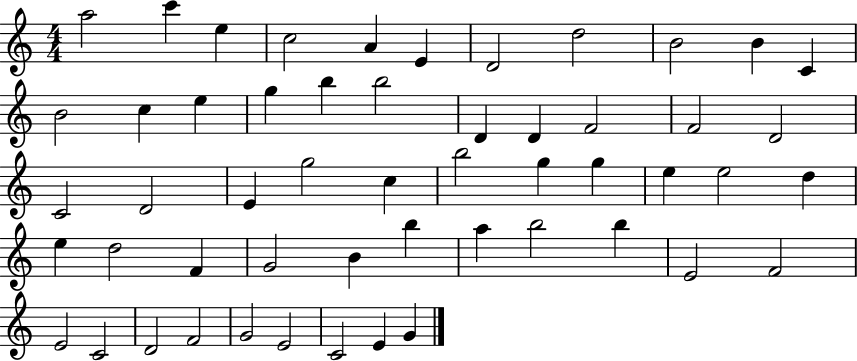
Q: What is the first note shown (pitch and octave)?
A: A5